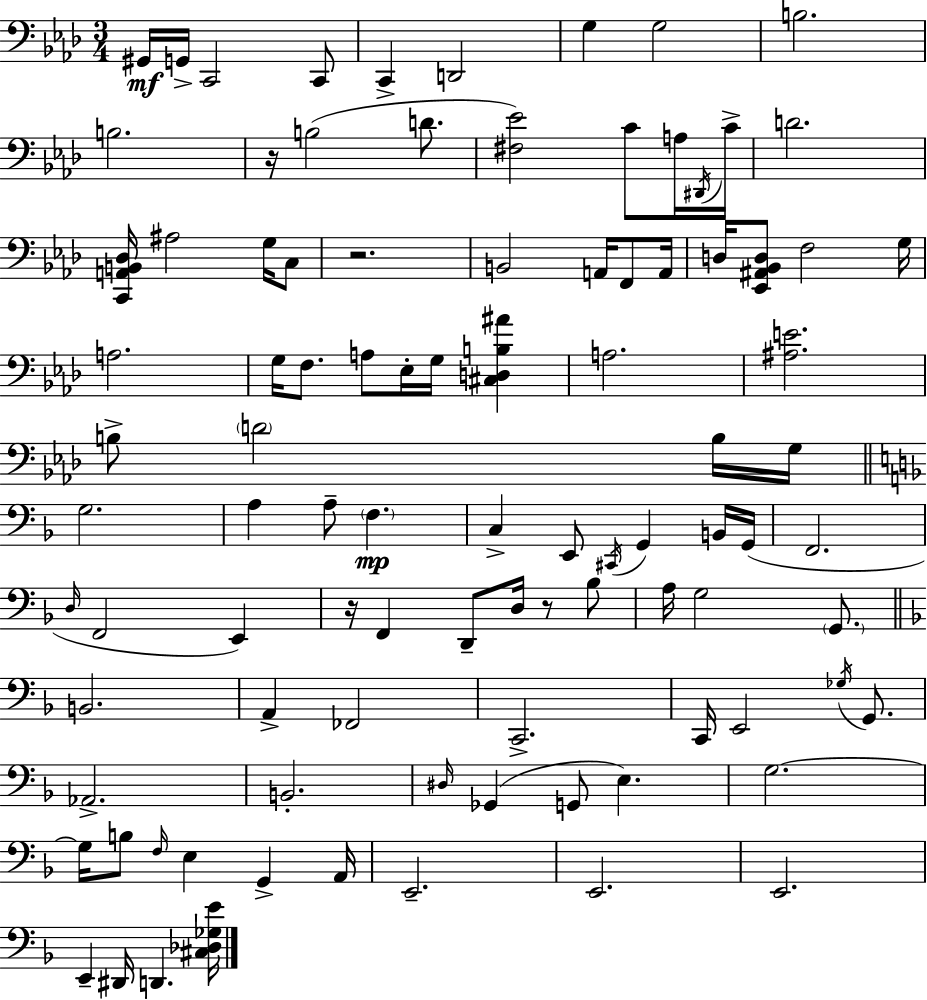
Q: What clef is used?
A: bass